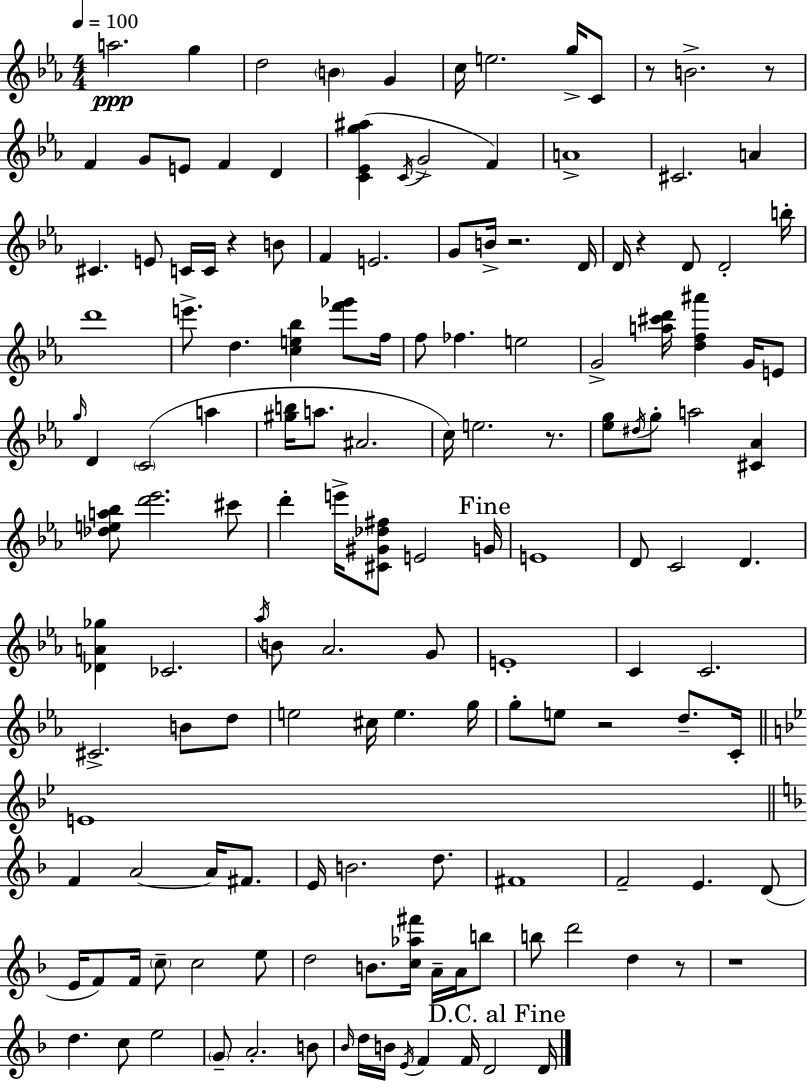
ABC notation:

X:1
T:
M:4/4
L:1/8
Q:1/4=100
K:Eb
!ppp!=a6 g2 | d4 =B2 G2 | c/2 =e6 !accent!g/2 C | z !accent!=B6 z |
F2 G =E F2 D2 | ([CEg^a]2 {/C/2} !accent!G4 F2) | !accent!=A8 | ^C6 =A2 |
^C3 =E =C/2 =C/2 z2 =B | F2 =E6 | G !accent!=B/2 z6 D/2 | D/2 z2 D .D4 .=b/2 |
d'8 | !accent!=e'3/2 d3 [c=eb]2 [f'_g'] f/2 | f _f3 =e4 | !accent!G4 [=a^c'd']/2 [df^a']2 G/2 =E |
{g/2} D2 (C4 =a2 | [^g=b]/2 =a3/2 ^A6 | c/2) =e6 z3/2 | [eg] {/^d/2} .g =a4 [^C_A]2 |
[_d=e=ab] [=d'_e']6 ^c' | .d'2 !accent!=e'/2 [^C^G_d^f] =E4 =G/2 "^Fine"| =E8 | D C4 D3 |
[_D=A_g]2 _C6 | {/a/2} =B A6 G | .=E8 | C2 C6 |
!accent!^C6 =B d | =e4 ^c/2 =e3 g/2 | .g =e z4 !tenuto!d3/2 .C/2 ||
K:Gm
=E8 ||
K:Dm
F2 A4- A/2 ^F3/2 | E/2 =B6 d3/2 | ^F8 | !tenuto!F4 E3 (D |
E/2 F) F/2 !tenuto!c c4 e | d4 =B3/2 [c_a^f']/2 !tenuto!=A/2 =A/2 =b | =b d'4 d2 z | z8 |
d3 c e4 | !tenuto!G .A6 =B | {B/2} d/2 =B/2 {/E/2} F2 F/2 D4 D/2 "^D.C. al Fine"|]